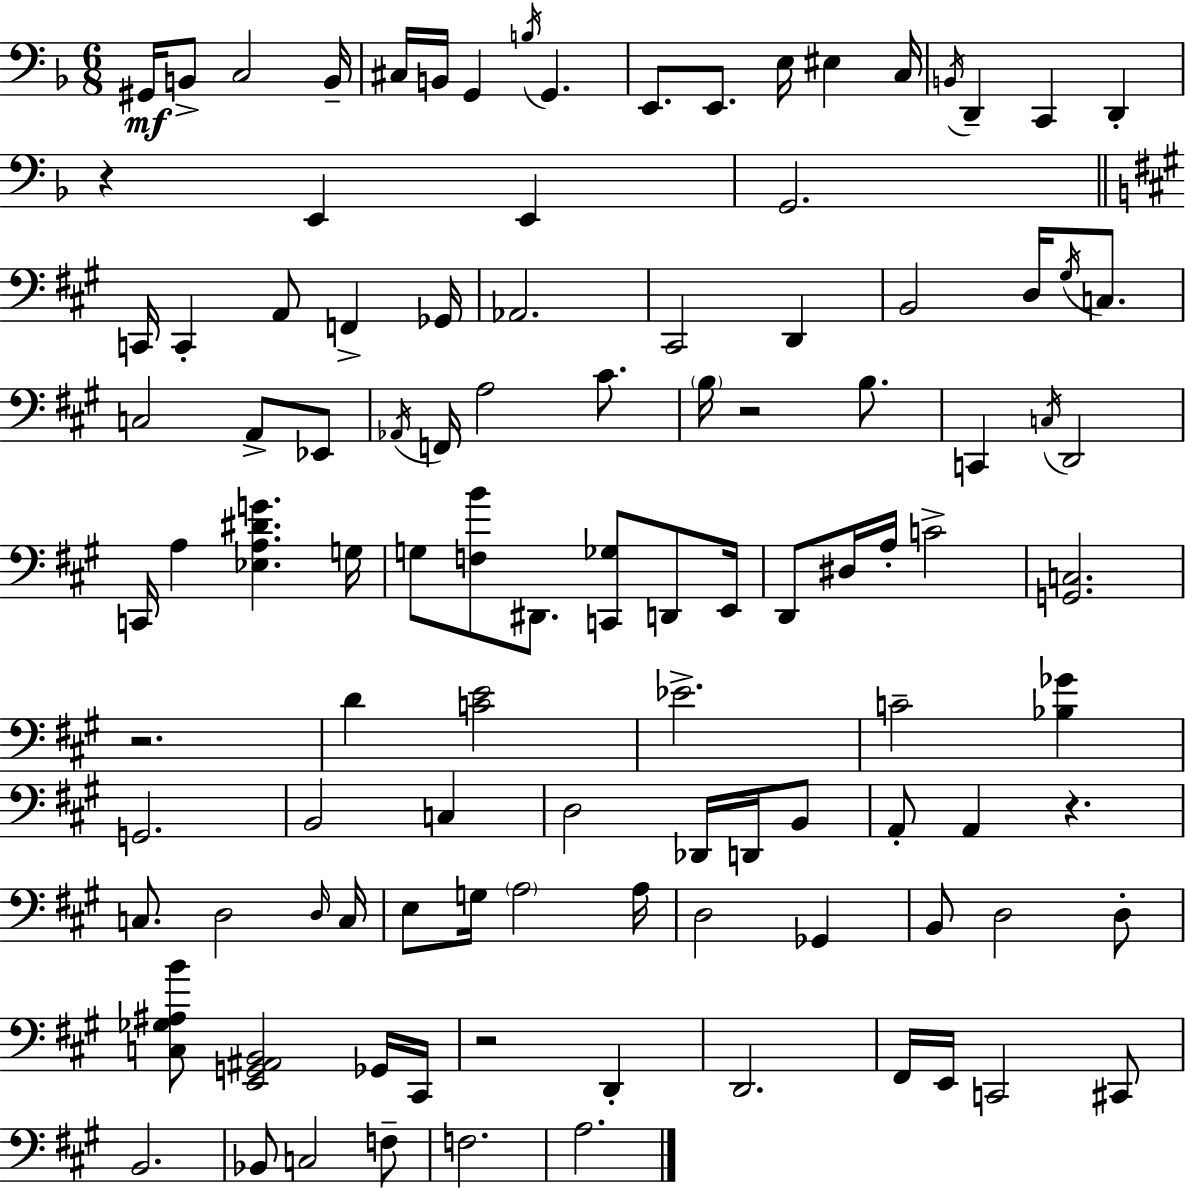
X:1
T:
M:6/8
L:1/8
K:Dm clef=bass
!mf!^G,,/2 !accent!=B,, C,4 !tenuto!=B,,/2 | ^C,/2 =B,,/2 G,,2 {/=B,/2} G,,3 | E,,3/2 E,,3/2 E,/2 ^E,2 C,/2 | {/=B,,/2} !tenuto!D,,2 C,,2 .D,,2 |
z2 E,,2 E,,2 | G,,6 ||
K:A clef=bass
=C,,/2 .=C,,2 A,, !accent!=F,,2 _G,,/2 | _A,,6 | C,,4 D,,2 | B,,4 D,/2 {/G,/2} =C,3/2 |
=C,4 !accent!A,, _E,, | {/_A,,/2} =F,,/2 =A,4 C3/2 | B,/2 z4 B,3/2 | =C,,2 {/=C,/2} D,,4 |
=C,,/2 A,2 [_E,A,^D=G]3 =G,/2 | =G, [=F,B] ^D,,3/2 [=C,,_G,] =D,, E,,/2 | D,, ^D,/2 .A,/2 !accent!=C4 | [=G,,=C,]6 |
z6 | D2 [=CE]4 | !accent!_E6 | !tenuto!=C4 [_B,_G]2 |
=G,,6 | B,,4 =C,2 | D,4 _D,,/2 =D,,/2 B,, | .A,, A,,2 z3 |
=C,3/2 D,4 {D,/2} =C,/2 | E, =G,/2 A,4 A,/2 | D,4 _G,,2 | B,, D,4 .D, |
[=C,_G,^A,B] [E,,=G,,^A,,B,,]4 _G,,/2 ^C,,/2 | z4 .D,,2 | D,,6 | F,,/2 E,,/2 =C,,4 ^C,, |
B,,6 | _B,, =C,4 !tenuto!=F, | =F,6 | A,6 |]